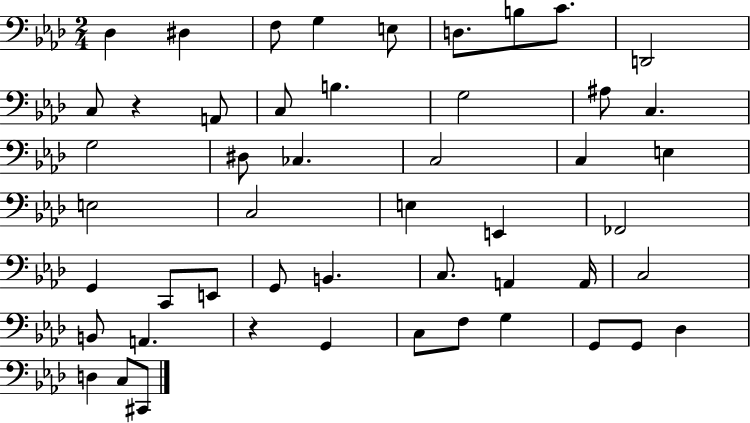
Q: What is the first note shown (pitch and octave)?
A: Db3